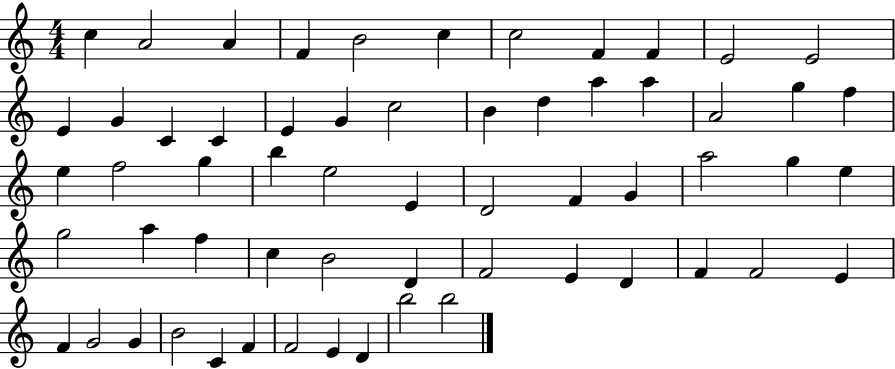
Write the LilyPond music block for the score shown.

{
  \clef treble
  \numericTimeSignature
  \time 4/4
  \key c \major
  c''4 a'2 a'4 | f'4 b'2 c''4 | c''2 f'4 f'4 | e'2 e'2 | \break e'4 g'4 c'4 c'4 | e'4 g'4 c''2 | b'4 d''4 a''4 a''4 | a'2 g''4 f''4 | \break e''4 f''2 g''4 | b''4 e''2 e'4 | d'2 f'4 g'4 | a''2 g''4 e''4 | \break g''2 a''4 f''4 | c''4 b'2 d'4 | f'2 e'4 d'4 | f'4 f'2 e'4 | \break f'4 g'2 g'4 | b'2 c'4 f'4 | f'2 e'4 d'4 | b''2 b''2 | \break \bar "|."
}